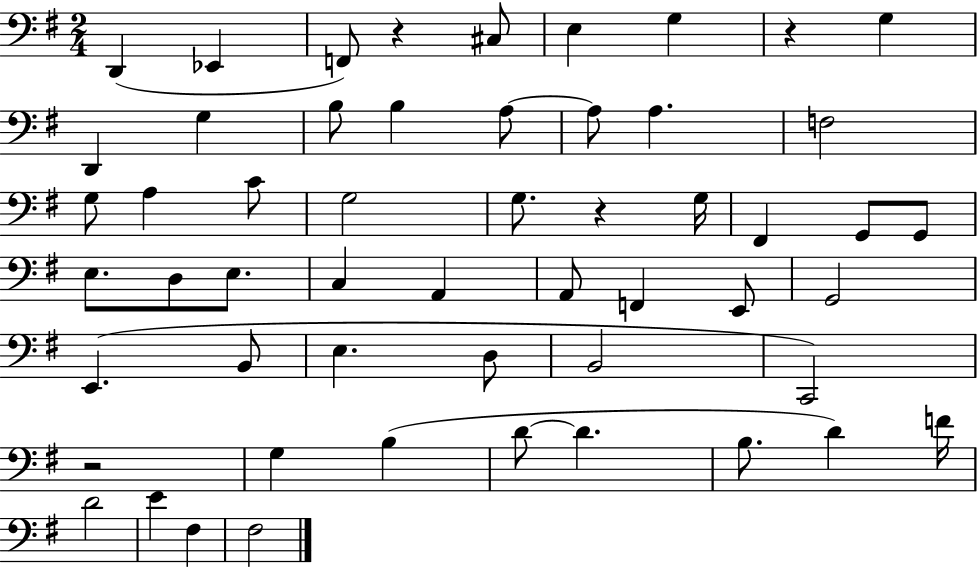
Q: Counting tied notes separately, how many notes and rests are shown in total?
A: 54